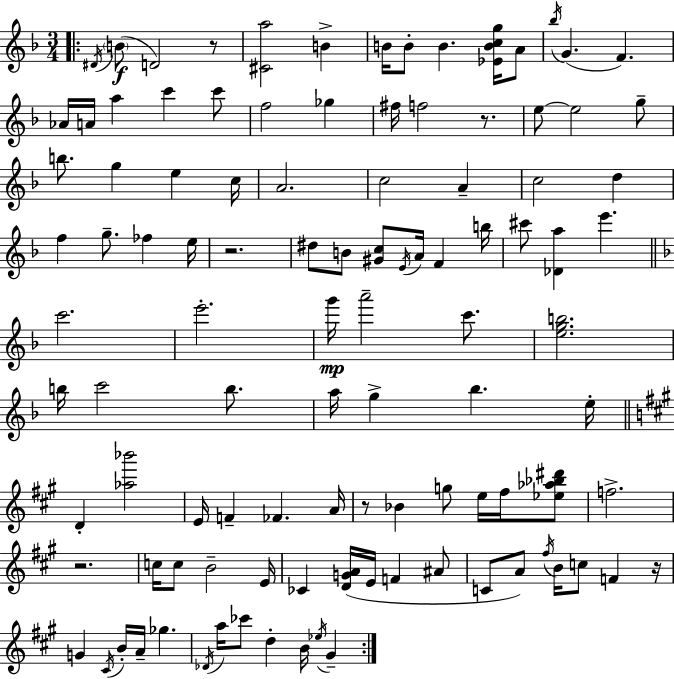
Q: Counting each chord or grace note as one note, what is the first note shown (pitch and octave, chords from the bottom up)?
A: D#4